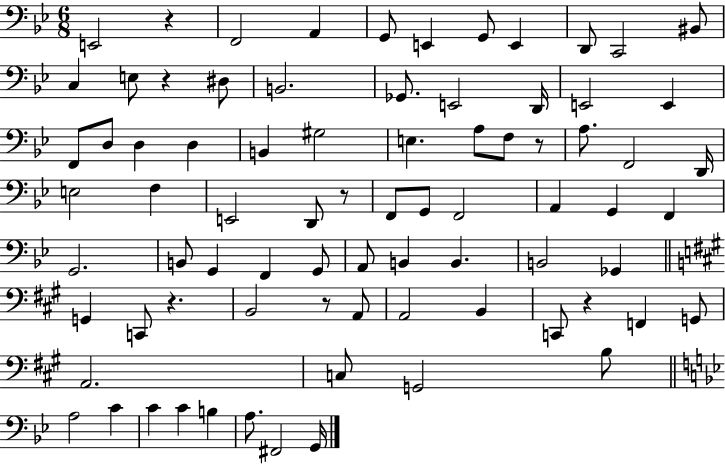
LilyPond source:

{
  \clef bass
  \numericTimeSignature
  \time 6/8
  \key bes \major
  e,2 r4 | f,2 a,4 | g,8 e,4 g,8 e,4 | d,8 c,2 bis,8 | \break c4 e8 r4 dis8 | b,2. | ges,8. e,2 d,16 | e,2 e,4 | \break f,8 d8 d4 d4 | b,4 gis2 | e4. a8 f8 r8 | a8. f,2 d,16 | \break e2 f4 | e,2 d,8 r8 | f,8 g,8 f,2 | a,4 g,4 f,4 | \break g,2. | b,8 g,4 f,4 g,8 | a,8 b,4 b,4. | b,2 ges,4 | \break \bar "||" \break \key a \major g,4 c,8 r4. | b,2 r8 a,8 | a,2 b,4 | c,8 r4 f,4 g,8 | \break a,2. | c8 g,2 b8 | \bar "||" \break \key g \minor a2 c'4 | c'4 c'4 b4 | a8. fis,2 g,16 | \bar "|."
}